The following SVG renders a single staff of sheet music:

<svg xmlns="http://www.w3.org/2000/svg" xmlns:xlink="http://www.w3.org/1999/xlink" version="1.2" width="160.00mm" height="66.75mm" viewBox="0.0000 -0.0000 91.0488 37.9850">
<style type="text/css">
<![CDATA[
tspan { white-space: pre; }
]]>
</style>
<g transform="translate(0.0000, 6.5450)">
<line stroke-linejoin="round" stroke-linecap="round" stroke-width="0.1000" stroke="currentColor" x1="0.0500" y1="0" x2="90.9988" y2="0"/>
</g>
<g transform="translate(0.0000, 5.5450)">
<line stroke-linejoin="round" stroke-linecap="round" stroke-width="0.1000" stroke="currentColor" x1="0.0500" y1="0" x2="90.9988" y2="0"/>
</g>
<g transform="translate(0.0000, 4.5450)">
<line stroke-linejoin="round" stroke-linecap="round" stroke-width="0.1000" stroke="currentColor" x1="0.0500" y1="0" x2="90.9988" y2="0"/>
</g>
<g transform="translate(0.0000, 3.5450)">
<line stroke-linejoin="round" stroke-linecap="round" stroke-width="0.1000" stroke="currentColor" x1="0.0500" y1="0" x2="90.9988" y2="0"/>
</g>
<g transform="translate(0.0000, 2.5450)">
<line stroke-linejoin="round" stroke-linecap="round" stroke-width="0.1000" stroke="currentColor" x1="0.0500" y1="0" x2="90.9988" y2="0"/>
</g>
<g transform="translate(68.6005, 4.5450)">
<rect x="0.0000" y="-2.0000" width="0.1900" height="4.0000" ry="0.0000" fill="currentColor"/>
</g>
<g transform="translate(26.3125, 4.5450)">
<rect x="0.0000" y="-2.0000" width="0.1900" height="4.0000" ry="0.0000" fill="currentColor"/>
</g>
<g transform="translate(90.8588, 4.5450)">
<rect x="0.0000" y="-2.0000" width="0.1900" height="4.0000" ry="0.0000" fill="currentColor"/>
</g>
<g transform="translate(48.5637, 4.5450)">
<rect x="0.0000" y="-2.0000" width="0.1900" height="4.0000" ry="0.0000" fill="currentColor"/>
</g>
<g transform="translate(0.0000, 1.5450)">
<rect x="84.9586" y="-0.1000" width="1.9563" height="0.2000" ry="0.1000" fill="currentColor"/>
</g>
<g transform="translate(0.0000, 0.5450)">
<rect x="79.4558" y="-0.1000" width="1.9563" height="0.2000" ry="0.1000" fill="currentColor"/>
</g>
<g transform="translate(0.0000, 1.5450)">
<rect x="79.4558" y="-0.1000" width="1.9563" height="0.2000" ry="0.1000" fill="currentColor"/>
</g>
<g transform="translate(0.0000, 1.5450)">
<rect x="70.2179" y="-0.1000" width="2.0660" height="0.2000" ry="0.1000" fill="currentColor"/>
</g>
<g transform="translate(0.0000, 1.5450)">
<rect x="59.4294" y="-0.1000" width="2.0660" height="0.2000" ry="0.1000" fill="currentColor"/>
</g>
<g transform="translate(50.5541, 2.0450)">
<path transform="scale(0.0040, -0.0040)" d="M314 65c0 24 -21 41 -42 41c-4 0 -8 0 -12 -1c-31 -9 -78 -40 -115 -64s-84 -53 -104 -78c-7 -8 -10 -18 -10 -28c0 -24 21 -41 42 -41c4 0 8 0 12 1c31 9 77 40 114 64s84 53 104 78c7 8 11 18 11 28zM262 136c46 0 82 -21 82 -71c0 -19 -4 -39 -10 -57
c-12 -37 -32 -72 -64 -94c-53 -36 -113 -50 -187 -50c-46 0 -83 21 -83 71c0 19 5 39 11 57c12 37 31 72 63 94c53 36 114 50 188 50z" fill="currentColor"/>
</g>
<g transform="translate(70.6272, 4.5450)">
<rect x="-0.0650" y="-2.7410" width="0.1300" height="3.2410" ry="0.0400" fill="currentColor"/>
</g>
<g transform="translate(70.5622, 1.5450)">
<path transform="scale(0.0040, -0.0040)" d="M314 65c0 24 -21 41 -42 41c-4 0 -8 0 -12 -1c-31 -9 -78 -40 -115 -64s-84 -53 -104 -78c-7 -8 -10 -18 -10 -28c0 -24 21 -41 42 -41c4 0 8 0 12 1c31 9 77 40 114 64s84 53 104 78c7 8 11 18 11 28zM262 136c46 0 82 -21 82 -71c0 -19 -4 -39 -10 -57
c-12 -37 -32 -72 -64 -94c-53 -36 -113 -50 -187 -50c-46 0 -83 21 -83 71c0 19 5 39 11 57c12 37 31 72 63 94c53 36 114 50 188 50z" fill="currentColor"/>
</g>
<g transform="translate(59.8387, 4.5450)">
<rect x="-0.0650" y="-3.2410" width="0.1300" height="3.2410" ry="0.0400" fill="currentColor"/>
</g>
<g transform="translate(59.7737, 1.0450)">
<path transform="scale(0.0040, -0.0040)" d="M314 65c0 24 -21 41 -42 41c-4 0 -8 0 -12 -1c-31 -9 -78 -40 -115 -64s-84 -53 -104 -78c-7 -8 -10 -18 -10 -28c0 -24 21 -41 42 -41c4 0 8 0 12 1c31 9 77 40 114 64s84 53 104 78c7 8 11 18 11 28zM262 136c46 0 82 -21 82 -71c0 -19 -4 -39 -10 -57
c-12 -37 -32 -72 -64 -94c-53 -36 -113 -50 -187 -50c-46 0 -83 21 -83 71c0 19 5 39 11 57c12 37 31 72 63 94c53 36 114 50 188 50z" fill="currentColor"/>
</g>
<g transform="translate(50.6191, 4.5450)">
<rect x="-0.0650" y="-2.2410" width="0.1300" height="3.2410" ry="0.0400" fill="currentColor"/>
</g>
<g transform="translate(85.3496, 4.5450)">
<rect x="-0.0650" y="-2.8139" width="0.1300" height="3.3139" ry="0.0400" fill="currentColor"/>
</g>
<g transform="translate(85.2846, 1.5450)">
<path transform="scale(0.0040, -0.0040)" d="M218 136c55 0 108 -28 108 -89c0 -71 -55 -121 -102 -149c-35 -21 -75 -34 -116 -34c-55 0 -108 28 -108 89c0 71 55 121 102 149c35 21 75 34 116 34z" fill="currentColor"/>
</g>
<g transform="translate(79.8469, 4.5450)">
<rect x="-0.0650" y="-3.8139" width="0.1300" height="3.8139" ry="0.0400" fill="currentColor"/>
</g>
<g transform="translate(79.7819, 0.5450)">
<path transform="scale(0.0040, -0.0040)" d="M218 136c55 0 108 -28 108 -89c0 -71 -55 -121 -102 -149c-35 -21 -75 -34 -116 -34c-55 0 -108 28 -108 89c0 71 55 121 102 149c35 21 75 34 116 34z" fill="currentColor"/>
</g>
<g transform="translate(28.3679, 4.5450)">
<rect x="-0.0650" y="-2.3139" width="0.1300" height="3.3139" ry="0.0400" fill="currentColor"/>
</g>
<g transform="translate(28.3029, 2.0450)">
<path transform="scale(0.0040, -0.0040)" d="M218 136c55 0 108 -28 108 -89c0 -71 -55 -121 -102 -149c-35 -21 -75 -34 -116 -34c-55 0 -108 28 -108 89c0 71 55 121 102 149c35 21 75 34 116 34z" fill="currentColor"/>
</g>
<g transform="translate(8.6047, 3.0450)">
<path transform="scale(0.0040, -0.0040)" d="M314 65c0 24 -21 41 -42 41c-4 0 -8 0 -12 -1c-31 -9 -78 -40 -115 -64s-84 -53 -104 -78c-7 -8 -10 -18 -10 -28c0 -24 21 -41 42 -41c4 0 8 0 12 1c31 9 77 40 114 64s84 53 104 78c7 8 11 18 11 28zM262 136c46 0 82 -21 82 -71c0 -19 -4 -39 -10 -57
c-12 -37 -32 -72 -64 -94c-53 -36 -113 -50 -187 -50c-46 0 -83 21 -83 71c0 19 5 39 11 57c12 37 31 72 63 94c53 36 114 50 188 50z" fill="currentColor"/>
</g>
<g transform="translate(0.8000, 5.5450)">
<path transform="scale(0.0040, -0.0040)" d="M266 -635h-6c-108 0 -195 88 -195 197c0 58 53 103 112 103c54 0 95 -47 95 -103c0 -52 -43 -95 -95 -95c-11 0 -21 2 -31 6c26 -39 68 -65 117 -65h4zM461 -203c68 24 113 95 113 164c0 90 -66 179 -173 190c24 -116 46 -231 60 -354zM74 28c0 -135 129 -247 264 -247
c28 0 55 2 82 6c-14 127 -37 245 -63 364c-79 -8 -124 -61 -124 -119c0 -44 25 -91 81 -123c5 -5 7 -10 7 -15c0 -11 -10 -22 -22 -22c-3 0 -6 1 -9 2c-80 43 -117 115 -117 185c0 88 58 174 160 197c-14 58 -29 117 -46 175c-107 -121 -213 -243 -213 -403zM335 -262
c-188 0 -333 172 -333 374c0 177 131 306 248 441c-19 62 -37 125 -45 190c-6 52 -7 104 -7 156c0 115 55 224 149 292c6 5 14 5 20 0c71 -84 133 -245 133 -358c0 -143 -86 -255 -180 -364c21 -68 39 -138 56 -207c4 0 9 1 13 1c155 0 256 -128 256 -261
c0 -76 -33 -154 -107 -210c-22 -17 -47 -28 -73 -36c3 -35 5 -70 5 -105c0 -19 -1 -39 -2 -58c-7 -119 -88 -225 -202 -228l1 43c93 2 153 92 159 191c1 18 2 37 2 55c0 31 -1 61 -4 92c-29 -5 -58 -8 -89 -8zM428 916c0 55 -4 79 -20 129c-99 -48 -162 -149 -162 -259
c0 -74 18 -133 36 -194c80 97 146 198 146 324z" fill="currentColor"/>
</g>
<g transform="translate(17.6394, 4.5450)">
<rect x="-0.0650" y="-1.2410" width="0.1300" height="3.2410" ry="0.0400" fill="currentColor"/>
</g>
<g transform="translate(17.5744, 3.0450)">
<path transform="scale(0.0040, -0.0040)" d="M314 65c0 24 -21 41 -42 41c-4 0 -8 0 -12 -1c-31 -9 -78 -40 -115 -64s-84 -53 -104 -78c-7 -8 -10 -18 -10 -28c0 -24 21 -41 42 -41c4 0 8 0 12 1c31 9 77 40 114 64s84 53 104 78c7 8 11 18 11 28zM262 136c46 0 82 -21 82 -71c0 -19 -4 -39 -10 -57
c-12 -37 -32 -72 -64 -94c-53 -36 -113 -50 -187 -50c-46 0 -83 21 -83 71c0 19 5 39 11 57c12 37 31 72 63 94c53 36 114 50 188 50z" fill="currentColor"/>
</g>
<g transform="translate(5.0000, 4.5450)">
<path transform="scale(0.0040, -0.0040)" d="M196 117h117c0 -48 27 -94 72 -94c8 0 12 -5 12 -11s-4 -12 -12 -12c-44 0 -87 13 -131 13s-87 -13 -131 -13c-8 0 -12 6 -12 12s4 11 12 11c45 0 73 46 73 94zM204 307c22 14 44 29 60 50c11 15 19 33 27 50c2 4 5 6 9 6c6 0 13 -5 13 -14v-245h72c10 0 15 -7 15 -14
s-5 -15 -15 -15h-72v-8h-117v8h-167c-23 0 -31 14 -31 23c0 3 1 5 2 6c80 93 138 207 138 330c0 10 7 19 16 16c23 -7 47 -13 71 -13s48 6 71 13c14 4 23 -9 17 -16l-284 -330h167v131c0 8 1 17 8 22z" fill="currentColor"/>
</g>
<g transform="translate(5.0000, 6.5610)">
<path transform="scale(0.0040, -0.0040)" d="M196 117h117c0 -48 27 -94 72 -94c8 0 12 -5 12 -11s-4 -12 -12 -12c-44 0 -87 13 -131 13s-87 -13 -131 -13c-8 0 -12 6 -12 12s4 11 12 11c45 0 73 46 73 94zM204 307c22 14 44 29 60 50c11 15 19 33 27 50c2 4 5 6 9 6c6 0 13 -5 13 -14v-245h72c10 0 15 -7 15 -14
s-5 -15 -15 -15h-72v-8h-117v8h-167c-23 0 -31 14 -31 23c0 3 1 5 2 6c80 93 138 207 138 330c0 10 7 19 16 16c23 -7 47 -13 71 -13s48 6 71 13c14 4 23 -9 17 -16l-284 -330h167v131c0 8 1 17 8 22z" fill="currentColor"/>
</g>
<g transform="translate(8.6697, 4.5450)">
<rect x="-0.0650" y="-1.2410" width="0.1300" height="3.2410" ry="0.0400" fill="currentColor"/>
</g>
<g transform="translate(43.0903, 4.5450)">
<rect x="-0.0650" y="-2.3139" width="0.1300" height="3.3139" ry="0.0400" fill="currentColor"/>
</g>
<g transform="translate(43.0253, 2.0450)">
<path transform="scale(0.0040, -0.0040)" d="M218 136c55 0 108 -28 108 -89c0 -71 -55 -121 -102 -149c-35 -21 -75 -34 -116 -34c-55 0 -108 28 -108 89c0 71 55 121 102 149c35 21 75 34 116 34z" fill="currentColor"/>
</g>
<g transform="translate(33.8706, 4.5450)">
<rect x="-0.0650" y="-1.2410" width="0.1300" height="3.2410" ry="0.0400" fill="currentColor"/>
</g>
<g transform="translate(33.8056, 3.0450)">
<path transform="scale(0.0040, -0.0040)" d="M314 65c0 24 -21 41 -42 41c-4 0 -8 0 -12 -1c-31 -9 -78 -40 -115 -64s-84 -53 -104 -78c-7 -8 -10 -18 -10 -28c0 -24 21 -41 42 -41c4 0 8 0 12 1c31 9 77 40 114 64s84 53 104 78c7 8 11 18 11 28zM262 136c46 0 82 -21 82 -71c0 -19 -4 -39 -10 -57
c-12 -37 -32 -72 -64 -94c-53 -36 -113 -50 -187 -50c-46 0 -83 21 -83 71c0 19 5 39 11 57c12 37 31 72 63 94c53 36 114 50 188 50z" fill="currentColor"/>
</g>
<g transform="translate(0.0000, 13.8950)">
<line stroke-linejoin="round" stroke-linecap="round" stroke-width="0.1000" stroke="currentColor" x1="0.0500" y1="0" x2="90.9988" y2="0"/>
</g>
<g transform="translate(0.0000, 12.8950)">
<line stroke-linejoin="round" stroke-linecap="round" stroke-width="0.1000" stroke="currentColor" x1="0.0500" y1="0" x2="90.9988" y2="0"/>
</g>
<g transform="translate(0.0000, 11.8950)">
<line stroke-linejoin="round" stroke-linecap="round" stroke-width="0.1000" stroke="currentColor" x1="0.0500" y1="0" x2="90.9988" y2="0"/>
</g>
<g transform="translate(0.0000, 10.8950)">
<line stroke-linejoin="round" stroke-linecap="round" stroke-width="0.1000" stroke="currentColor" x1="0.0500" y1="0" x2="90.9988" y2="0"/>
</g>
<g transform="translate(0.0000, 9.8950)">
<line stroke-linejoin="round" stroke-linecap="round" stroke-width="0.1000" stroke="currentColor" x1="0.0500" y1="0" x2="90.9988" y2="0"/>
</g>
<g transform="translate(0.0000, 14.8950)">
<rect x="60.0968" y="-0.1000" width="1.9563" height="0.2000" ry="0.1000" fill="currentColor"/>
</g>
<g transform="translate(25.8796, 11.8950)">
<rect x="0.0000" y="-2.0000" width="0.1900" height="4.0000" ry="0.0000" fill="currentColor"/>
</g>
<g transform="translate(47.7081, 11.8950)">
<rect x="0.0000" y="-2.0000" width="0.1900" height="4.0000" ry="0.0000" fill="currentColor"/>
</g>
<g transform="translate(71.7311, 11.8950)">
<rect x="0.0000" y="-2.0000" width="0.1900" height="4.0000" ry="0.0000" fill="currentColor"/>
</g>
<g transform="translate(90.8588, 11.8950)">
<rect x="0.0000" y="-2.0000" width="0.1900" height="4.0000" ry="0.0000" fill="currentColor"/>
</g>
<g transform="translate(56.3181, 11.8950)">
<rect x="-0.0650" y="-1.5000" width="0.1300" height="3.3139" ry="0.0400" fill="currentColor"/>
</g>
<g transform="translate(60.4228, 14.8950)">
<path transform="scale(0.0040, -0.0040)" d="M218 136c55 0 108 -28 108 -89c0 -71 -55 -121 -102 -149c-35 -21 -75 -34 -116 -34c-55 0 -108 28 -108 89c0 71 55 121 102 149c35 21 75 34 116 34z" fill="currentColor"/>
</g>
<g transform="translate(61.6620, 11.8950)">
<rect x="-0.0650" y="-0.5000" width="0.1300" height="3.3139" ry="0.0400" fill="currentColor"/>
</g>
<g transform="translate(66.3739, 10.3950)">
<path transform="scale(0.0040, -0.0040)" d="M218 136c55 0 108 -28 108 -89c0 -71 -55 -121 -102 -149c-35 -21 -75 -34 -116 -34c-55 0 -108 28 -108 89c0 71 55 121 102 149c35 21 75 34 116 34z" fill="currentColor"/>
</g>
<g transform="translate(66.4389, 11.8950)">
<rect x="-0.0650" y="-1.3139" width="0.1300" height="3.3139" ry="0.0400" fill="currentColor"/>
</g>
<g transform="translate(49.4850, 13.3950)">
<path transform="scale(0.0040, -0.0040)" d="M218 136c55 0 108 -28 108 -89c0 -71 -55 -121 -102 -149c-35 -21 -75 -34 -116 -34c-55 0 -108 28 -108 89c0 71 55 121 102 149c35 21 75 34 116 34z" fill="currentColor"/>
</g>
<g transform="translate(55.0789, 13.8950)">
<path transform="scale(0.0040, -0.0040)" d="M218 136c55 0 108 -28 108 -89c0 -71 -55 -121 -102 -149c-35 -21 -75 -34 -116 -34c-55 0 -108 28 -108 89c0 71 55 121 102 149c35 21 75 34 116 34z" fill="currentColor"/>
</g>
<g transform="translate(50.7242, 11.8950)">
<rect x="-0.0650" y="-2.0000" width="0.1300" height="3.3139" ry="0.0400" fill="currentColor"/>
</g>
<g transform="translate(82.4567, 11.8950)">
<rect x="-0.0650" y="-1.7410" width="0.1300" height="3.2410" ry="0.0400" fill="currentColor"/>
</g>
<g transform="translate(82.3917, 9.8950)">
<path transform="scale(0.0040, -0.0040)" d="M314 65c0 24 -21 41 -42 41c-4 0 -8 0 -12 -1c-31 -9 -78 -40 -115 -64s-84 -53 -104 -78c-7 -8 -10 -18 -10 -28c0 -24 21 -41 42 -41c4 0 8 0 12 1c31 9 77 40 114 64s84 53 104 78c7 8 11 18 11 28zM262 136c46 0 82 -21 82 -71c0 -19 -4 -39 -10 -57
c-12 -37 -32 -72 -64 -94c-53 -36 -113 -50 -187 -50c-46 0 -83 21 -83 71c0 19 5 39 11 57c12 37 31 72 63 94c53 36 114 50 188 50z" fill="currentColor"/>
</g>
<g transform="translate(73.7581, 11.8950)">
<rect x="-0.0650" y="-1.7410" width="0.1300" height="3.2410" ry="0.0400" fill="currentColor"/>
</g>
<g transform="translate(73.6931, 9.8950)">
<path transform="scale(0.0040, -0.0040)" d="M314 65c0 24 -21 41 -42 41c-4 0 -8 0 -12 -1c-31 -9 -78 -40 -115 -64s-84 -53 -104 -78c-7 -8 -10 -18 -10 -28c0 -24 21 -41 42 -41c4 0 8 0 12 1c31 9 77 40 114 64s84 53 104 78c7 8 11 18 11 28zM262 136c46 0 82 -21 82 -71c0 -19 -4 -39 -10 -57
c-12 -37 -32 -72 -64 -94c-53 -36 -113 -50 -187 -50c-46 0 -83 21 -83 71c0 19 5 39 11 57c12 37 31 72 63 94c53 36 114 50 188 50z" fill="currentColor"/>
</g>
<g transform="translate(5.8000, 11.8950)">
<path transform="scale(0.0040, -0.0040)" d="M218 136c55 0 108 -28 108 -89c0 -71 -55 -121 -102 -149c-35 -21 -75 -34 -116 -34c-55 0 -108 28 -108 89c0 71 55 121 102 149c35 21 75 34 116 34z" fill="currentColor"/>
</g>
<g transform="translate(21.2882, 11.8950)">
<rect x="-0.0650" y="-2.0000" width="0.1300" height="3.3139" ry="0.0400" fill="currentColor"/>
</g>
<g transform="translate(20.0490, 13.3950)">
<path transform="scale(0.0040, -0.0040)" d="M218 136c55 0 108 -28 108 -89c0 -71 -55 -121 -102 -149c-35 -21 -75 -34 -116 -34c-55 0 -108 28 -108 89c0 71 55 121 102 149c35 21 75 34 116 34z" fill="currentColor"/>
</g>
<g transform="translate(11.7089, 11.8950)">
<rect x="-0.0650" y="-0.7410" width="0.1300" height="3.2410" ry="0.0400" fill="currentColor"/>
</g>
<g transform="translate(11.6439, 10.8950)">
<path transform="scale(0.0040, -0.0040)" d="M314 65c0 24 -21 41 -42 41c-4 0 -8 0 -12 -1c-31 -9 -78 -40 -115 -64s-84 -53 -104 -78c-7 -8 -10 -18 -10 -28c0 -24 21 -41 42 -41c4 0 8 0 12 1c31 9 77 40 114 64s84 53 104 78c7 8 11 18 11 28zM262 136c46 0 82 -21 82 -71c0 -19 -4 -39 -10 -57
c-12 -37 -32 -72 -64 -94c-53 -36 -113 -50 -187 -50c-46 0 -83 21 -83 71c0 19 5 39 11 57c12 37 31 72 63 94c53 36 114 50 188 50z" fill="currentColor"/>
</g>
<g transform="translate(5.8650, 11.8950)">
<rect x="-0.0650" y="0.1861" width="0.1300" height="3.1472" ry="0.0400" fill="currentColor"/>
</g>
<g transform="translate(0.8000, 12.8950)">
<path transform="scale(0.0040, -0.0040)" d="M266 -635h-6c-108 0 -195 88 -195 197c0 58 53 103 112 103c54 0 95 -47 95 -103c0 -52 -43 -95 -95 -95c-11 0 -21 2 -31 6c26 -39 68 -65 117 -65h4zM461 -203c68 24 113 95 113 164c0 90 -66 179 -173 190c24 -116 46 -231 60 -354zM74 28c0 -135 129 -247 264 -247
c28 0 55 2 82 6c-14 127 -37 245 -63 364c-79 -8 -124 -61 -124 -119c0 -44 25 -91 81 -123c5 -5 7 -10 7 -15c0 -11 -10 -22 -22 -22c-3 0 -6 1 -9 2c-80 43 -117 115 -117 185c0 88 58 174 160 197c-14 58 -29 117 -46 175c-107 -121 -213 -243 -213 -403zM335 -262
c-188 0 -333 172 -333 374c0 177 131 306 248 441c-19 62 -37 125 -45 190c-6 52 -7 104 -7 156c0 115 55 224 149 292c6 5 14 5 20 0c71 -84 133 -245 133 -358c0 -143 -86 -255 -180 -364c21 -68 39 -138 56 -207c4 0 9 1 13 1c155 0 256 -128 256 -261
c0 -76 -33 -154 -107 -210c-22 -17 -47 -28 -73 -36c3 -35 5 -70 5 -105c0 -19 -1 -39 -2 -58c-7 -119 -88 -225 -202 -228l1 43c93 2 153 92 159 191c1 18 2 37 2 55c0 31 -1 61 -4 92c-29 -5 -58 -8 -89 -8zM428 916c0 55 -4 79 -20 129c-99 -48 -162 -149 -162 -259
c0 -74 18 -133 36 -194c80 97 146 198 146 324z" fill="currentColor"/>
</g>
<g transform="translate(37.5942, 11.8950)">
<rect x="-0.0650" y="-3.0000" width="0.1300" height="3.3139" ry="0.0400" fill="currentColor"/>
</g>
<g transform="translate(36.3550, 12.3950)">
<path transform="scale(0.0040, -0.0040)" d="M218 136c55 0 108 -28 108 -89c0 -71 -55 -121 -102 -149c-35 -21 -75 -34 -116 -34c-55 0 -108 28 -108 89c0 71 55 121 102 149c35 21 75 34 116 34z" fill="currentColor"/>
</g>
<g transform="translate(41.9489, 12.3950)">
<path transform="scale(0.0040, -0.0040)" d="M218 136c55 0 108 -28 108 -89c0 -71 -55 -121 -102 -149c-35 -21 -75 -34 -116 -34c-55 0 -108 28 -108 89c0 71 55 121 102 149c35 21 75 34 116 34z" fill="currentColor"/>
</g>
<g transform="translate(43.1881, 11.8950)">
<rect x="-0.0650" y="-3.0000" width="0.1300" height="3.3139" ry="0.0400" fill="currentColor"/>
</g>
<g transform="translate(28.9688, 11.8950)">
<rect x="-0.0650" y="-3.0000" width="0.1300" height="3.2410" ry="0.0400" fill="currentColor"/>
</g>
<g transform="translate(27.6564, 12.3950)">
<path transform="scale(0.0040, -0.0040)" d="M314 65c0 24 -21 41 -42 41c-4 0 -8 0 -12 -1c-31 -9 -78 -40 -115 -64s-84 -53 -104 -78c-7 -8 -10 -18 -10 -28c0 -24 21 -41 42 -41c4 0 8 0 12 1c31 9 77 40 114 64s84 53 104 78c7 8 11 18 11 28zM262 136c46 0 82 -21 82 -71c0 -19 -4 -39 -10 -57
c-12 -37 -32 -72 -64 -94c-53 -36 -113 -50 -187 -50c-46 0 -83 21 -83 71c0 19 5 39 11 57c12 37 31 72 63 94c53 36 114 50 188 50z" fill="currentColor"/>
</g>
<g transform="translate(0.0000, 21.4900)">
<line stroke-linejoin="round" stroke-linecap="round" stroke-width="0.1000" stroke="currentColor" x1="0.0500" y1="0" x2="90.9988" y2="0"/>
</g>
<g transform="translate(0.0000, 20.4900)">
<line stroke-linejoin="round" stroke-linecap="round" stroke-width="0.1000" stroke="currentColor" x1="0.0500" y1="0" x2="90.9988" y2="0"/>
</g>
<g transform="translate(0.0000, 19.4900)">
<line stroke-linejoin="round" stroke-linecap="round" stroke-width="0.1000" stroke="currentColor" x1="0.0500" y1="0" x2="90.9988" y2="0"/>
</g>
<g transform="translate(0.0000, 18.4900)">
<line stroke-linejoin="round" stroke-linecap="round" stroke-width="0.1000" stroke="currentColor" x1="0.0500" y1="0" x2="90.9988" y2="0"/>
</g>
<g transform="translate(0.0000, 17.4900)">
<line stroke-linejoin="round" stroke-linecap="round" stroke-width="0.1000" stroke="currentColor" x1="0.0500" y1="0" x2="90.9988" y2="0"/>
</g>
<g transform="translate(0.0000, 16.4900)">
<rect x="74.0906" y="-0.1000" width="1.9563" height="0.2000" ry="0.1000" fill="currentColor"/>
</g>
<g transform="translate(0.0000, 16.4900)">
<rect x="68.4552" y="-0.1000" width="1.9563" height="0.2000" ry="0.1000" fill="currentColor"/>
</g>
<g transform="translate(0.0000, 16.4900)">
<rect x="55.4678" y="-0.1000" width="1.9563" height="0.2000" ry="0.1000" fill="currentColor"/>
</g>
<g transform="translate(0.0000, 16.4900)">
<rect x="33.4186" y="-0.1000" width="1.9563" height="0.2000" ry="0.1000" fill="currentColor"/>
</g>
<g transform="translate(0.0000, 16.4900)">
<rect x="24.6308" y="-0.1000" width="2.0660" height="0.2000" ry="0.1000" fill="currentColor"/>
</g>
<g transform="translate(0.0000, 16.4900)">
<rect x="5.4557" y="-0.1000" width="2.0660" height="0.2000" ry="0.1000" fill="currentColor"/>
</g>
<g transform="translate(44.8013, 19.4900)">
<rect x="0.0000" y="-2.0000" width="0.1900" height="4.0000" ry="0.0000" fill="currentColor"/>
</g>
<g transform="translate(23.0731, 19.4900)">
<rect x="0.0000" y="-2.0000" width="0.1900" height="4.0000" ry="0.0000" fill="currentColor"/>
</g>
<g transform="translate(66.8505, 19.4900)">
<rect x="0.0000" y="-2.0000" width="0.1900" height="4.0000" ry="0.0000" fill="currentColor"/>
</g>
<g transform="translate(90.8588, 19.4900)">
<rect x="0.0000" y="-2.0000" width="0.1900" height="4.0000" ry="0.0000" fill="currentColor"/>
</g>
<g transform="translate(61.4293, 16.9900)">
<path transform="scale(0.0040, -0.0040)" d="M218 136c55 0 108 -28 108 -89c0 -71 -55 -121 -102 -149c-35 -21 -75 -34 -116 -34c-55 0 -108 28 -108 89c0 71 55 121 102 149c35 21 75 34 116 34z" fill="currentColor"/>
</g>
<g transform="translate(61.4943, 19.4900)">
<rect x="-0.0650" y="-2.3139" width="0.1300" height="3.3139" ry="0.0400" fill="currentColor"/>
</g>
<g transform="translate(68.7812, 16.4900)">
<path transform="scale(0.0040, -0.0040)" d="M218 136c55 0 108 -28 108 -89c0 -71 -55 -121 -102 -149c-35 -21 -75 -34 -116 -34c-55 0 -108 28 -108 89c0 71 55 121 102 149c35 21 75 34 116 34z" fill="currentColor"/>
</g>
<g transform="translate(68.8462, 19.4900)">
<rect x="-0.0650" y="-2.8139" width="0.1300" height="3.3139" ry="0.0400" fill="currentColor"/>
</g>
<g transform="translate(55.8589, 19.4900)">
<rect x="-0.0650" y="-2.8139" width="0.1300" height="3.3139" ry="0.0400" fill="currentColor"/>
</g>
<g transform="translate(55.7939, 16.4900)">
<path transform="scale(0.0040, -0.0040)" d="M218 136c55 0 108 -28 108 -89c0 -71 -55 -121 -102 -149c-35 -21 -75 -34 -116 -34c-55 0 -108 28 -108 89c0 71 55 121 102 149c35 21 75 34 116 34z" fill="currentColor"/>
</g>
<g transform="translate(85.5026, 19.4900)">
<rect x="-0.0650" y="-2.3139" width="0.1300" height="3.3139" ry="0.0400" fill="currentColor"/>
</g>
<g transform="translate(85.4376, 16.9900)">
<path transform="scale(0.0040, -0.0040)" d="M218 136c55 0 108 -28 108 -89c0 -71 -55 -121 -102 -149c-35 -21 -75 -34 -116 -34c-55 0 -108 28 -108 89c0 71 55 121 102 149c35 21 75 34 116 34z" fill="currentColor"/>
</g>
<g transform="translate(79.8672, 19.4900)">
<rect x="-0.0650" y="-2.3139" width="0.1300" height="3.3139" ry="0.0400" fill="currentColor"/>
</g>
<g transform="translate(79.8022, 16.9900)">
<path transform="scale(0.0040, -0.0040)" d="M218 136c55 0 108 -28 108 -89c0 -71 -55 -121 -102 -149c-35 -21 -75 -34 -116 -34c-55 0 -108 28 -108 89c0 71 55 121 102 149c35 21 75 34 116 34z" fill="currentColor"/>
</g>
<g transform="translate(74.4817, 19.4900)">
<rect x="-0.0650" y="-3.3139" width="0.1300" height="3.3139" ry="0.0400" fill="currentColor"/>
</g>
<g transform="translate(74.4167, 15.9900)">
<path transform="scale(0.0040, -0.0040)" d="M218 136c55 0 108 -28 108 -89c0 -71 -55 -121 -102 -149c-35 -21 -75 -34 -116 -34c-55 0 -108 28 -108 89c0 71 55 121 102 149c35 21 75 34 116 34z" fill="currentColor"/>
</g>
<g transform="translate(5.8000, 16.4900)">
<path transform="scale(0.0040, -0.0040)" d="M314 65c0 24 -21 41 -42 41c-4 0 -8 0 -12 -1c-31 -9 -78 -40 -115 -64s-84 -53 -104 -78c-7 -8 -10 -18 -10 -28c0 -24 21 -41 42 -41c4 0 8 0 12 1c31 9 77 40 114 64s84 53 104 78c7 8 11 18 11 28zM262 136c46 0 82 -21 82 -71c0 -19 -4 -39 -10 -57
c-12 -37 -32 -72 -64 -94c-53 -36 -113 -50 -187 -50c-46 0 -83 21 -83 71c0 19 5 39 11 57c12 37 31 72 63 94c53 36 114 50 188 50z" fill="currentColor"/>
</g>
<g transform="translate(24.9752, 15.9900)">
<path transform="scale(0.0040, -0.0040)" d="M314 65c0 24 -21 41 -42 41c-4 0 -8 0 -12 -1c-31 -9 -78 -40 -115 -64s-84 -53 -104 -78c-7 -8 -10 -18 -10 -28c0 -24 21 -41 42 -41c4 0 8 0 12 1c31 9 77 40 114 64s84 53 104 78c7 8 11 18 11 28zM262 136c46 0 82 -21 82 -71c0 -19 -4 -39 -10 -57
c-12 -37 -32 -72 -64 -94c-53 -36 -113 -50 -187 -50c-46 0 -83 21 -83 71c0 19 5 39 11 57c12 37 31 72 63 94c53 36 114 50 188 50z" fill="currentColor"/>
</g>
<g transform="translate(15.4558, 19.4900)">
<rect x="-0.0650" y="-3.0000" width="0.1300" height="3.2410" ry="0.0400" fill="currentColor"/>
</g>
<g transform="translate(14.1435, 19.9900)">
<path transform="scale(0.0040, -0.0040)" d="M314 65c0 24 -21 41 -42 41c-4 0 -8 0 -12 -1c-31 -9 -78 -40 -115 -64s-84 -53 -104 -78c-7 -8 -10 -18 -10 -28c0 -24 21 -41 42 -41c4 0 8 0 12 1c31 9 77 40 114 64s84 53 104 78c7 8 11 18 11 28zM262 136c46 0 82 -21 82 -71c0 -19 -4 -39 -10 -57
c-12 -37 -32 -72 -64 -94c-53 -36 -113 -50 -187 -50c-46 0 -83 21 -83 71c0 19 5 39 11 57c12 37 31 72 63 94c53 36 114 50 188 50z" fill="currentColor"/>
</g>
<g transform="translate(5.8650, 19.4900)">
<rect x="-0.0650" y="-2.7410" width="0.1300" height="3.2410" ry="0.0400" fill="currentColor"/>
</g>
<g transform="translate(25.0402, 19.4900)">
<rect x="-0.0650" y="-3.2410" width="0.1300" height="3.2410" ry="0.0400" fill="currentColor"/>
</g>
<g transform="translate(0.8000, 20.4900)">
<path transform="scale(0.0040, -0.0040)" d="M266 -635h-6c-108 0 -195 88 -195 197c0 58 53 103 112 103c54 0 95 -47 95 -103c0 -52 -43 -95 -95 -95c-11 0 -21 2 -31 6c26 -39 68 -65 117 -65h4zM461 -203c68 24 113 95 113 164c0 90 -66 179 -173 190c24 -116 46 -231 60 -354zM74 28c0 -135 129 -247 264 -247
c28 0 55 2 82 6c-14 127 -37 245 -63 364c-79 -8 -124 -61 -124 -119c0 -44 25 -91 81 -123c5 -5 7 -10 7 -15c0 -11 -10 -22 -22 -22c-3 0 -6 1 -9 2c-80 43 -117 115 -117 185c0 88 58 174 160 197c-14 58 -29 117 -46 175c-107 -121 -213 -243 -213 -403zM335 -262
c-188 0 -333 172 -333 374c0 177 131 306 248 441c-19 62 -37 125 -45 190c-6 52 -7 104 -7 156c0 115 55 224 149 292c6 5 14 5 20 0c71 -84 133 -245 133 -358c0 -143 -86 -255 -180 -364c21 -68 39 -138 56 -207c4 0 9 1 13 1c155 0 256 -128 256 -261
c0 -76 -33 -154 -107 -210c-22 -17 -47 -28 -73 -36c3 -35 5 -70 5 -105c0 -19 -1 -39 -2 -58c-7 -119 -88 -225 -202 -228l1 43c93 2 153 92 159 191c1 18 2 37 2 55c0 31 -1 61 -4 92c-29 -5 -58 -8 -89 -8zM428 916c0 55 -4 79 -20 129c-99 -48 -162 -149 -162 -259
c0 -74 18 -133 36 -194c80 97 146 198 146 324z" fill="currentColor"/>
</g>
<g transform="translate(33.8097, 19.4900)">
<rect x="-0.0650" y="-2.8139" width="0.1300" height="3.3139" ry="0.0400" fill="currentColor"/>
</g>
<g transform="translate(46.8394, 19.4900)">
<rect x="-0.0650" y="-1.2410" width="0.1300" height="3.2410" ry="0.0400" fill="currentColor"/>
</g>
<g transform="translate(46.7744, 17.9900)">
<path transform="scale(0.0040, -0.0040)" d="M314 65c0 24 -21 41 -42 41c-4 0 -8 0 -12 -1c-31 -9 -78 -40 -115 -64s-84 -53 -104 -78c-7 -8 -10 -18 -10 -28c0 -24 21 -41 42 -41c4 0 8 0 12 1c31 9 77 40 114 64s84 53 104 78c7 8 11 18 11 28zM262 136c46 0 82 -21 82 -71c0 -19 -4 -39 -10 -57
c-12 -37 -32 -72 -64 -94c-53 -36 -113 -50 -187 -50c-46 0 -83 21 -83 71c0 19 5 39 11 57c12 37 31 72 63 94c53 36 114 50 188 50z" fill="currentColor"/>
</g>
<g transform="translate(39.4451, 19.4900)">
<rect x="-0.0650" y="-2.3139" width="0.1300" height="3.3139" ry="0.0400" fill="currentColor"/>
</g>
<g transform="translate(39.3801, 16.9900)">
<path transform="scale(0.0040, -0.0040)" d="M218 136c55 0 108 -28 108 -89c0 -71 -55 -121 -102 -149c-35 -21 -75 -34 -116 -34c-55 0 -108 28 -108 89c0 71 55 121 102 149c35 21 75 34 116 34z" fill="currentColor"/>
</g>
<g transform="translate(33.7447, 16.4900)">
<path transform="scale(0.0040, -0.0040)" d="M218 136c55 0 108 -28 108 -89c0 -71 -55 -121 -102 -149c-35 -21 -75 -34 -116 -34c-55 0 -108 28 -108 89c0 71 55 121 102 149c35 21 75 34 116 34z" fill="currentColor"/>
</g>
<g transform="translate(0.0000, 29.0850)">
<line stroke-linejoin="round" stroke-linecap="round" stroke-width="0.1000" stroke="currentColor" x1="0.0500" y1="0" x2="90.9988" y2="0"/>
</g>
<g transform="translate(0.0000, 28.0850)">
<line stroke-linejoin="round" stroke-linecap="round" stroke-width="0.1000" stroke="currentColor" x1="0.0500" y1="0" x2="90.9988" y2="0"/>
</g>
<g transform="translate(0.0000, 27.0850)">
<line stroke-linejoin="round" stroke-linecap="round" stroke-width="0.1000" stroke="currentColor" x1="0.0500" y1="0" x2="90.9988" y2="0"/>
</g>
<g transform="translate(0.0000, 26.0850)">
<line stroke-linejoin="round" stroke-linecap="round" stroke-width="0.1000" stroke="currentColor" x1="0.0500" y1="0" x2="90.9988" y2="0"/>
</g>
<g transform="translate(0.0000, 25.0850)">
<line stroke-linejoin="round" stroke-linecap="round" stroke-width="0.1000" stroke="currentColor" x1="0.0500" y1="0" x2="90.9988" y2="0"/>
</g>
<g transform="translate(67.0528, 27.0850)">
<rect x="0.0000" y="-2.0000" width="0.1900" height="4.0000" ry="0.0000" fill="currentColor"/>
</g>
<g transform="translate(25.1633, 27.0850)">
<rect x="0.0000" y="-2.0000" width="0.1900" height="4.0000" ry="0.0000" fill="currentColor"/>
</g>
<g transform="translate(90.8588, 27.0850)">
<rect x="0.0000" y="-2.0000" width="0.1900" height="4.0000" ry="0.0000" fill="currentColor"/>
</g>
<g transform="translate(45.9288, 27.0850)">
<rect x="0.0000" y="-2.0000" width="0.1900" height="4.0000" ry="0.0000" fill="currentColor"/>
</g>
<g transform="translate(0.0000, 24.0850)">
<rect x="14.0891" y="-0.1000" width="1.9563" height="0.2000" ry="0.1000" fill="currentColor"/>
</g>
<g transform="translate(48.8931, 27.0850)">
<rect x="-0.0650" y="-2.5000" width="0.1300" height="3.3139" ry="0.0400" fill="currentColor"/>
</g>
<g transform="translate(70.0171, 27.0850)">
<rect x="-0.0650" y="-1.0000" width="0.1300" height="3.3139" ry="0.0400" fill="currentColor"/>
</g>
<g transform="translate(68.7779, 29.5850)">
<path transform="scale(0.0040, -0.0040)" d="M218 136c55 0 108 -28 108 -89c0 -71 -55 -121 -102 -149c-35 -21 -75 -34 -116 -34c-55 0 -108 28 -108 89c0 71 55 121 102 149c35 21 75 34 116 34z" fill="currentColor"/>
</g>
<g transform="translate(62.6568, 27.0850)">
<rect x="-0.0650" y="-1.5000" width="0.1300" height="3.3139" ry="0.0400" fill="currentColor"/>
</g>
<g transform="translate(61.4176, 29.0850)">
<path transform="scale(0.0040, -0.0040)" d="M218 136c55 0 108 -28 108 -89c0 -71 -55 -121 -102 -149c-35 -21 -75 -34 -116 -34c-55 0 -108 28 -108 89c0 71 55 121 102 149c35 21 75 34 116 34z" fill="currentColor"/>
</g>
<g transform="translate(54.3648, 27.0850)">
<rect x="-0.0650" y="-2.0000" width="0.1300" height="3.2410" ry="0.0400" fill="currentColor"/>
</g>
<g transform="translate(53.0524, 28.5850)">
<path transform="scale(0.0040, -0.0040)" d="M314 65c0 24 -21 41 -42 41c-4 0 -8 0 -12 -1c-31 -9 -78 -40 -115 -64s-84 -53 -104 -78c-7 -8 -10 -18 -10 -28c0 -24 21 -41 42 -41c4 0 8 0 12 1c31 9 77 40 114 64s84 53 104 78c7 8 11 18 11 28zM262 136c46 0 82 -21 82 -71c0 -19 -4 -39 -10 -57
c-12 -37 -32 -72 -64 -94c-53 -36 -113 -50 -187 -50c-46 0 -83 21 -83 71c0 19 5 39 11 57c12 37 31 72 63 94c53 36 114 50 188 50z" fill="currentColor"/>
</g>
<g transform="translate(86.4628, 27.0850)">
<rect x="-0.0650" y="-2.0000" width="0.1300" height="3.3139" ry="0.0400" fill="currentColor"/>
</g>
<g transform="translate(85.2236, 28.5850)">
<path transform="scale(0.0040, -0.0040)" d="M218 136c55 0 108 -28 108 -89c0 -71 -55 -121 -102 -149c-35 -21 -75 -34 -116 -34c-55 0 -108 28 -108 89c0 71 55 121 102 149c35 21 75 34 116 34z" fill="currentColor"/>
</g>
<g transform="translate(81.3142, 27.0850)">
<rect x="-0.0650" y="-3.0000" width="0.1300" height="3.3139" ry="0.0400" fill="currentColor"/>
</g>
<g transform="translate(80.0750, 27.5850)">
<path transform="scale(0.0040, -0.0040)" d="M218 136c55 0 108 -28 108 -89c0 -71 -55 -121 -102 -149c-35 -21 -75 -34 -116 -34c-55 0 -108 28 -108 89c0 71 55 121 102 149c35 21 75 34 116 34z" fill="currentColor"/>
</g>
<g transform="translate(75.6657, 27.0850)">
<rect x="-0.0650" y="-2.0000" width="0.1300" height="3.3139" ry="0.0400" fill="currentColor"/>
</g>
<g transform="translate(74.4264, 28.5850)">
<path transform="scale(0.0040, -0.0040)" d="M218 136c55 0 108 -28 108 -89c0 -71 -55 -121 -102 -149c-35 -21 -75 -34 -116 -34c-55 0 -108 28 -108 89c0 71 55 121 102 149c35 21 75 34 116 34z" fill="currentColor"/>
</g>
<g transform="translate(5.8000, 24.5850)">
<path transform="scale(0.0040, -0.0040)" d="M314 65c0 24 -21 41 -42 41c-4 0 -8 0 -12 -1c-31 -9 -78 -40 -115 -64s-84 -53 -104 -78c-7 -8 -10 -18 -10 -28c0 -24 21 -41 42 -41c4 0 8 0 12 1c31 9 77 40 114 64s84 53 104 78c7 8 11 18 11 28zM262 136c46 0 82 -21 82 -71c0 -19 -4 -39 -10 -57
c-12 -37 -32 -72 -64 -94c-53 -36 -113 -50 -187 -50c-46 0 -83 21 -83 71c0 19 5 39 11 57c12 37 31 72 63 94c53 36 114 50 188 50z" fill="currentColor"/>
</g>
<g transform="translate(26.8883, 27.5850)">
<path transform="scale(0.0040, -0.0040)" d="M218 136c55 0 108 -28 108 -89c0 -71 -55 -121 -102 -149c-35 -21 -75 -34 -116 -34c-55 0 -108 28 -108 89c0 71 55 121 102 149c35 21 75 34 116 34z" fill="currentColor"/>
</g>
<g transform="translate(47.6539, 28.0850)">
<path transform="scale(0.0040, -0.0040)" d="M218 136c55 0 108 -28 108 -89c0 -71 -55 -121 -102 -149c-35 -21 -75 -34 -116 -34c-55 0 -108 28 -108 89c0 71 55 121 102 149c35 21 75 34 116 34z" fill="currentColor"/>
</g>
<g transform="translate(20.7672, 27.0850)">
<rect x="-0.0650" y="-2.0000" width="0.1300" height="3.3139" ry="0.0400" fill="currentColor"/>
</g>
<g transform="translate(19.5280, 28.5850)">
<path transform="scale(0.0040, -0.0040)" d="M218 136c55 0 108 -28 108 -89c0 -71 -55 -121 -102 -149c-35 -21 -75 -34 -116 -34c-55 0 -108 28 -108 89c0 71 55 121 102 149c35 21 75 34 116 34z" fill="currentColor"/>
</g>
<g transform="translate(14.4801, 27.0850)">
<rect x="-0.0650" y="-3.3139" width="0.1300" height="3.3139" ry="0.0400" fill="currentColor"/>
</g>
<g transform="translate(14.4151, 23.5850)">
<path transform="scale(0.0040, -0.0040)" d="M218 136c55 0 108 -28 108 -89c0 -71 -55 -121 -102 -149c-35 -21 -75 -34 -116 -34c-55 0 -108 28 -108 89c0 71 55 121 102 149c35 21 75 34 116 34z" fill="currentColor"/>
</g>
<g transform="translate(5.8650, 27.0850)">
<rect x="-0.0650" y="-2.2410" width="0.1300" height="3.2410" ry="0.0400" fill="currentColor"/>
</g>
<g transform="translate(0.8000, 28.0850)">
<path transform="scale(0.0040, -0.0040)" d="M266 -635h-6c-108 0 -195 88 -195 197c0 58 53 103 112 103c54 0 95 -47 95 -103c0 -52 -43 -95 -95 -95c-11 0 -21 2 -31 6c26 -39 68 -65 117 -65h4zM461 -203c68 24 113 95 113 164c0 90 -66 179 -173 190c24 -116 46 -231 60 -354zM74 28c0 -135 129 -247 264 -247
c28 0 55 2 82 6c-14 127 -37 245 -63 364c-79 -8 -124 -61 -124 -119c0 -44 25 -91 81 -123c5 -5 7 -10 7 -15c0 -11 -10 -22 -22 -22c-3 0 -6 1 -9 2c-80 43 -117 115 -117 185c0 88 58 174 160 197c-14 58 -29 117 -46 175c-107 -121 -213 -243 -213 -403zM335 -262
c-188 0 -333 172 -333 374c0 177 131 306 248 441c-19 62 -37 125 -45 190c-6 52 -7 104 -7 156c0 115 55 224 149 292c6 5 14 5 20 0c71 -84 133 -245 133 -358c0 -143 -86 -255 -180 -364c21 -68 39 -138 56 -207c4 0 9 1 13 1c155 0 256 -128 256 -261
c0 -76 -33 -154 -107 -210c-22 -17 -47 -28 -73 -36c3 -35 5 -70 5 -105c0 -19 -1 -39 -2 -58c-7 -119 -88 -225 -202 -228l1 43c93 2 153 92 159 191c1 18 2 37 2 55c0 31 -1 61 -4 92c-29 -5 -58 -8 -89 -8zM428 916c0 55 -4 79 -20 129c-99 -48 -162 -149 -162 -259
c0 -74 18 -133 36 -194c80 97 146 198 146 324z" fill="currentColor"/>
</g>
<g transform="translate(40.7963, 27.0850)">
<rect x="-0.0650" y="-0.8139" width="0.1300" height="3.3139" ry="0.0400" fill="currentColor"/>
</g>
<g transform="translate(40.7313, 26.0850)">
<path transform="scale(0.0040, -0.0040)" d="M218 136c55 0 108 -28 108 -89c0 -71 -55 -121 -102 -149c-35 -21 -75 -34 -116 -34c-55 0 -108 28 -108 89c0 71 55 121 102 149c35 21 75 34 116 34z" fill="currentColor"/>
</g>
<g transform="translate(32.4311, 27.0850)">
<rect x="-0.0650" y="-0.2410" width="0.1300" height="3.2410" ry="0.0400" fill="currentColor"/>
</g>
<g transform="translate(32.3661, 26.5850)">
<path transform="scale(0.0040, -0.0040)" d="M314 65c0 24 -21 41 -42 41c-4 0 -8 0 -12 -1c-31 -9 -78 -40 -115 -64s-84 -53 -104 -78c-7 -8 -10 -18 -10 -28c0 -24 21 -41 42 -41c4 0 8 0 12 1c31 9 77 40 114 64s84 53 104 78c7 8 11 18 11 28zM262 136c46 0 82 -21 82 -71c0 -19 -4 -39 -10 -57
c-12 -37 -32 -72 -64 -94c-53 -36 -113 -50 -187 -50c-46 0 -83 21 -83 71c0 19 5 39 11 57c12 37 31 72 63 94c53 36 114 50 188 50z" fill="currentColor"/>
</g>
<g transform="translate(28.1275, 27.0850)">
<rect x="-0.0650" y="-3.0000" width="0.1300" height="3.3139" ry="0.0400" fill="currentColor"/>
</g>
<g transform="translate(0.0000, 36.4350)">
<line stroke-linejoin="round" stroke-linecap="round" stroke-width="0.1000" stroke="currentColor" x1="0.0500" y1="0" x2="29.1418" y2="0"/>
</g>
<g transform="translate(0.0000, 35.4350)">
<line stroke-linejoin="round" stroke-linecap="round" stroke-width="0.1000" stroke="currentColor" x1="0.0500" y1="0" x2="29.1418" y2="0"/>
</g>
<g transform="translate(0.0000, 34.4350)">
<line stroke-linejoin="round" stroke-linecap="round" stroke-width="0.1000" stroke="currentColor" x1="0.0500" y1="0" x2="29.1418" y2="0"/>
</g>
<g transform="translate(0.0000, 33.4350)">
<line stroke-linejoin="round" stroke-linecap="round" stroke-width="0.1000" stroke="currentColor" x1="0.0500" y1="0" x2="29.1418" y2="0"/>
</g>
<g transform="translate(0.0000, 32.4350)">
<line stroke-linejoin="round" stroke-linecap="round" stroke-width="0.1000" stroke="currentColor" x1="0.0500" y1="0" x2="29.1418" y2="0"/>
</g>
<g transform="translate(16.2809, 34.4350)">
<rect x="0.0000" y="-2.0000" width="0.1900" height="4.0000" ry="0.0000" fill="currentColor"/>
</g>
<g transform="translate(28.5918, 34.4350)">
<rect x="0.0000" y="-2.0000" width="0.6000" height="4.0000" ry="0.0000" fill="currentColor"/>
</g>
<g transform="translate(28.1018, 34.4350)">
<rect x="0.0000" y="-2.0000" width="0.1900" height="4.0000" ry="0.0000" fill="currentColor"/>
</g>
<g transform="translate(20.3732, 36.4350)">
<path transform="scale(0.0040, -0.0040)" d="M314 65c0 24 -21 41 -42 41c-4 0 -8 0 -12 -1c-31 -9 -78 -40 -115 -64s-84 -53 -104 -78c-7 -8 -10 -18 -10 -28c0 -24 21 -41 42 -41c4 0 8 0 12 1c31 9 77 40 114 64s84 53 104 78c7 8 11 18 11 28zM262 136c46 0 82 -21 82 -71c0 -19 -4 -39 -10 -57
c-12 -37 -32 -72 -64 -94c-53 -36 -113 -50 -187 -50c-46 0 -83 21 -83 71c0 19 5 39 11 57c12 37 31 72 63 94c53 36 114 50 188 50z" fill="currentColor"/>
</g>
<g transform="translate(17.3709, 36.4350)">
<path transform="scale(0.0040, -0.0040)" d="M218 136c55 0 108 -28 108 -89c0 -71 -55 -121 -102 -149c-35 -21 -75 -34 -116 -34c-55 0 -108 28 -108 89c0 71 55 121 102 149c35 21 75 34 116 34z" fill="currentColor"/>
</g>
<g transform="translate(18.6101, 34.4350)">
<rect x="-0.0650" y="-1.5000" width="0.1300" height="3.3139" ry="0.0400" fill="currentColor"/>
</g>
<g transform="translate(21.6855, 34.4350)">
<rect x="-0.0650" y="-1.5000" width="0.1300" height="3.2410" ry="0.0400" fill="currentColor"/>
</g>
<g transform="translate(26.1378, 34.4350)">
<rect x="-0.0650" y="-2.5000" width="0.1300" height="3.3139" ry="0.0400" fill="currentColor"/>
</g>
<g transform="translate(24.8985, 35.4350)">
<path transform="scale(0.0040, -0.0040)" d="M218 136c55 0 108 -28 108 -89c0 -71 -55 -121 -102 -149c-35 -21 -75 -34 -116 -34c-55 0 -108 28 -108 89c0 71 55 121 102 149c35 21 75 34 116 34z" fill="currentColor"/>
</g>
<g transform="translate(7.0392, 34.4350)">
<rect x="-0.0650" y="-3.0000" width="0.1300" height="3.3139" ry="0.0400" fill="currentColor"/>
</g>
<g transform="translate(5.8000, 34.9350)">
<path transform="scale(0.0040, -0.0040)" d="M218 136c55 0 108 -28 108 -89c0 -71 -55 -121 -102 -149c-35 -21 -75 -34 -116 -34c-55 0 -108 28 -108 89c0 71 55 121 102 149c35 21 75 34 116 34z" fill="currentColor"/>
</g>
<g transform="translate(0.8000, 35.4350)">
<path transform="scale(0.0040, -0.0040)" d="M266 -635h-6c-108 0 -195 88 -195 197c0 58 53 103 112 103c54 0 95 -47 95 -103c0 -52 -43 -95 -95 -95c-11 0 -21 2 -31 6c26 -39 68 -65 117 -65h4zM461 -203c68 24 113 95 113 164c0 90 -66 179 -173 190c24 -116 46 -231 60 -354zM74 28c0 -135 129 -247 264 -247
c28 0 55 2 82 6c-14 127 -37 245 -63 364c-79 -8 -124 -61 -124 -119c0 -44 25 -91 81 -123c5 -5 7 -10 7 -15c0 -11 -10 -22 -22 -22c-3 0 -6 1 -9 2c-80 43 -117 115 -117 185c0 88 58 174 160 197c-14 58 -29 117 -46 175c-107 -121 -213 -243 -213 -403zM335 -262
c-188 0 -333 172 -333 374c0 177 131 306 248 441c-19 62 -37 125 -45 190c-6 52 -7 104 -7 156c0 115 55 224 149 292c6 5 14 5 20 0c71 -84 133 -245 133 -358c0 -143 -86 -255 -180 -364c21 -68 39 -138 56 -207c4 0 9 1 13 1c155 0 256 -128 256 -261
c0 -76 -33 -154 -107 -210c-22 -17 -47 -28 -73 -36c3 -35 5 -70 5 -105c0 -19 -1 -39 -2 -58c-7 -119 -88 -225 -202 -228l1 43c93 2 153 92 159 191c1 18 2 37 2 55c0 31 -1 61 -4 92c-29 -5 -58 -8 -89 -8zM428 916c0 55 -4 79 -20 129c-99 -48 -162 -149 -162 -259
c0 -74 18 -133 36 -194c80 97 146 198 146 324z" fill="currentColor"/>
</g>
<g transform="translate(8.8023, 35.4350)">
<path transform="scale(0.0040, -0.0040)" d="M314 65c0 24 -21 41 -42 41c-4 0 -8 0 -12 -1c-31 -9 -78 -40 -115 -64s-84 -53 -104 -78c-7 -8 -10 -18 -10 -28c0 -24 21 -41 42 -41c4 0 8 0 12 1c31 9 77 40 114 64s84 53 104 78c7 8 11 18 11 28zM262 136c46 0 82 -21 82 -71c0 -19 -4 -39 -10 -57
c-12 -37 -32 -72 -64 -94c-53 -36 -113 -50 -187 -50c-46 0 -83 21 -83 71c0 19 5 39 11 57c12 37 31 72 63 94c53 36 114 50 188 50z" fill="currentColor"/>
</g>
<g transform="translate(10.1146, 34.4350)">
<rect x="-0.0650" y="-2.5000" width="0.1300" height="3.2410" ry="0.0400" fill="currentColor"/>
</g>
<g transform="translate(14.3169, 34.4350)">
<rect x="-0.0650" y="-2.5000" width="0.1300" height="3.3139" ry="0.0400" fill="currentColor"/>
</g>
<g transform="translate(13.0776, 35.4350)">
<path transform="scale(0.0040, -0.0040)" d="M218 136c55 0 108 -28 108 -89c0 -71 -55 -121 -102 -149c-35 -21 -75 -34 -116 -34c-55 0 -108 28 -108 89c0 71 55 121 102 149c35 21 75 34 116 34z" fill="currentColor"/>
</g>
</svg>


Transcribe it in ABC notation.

X:1
T:
M:4/4
L:1/8
K:C
e4 e4 | g2 e4 g2 | g4 b4 | a4 c'2 a2 |
B2 d4 F2 | A4 A2 A2 | F2 E2 C2 e2 | f4 f4 |
a4 A4 | b4 a2 g2 | e4 a2 g2 | a2 b2 g2 g2 |
g4 b2 F2 | A2 c4 d2 | G2 F4 E2 | D2 F2 A2 F2 |
A2 G4 G2 | E2 E4 G2 |]